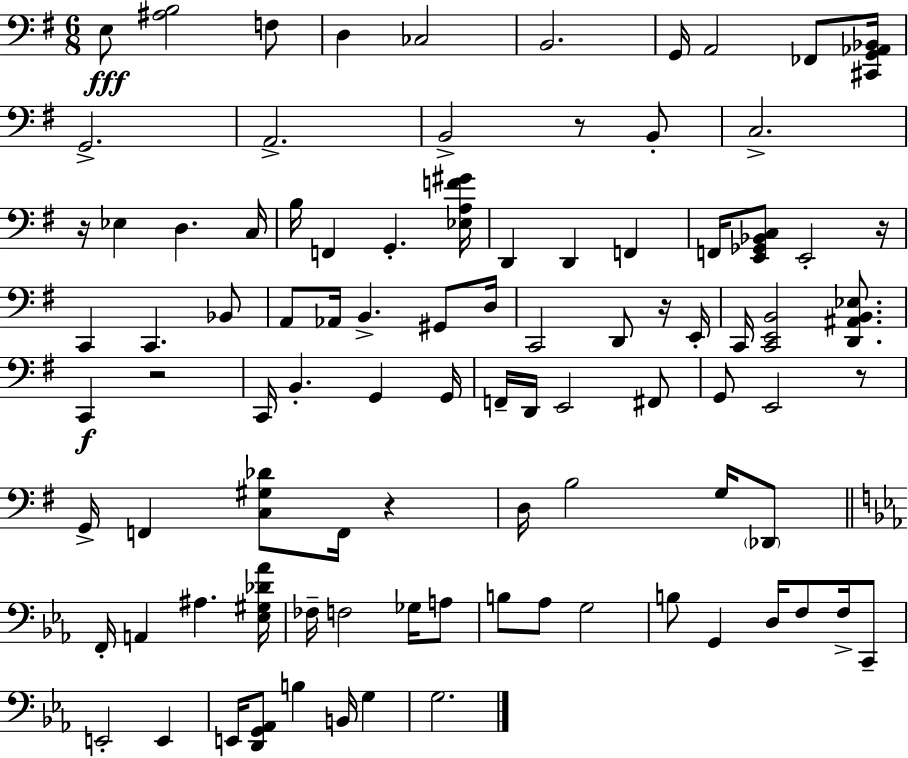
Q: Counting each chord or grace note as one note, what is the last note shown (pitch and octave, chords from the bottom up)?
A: G3